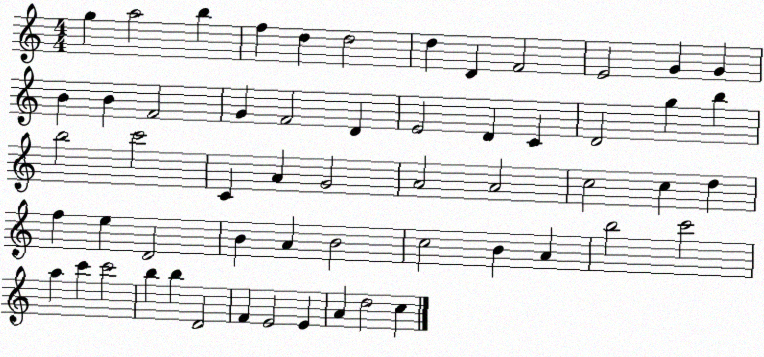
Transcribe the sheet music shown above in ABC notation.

X:1
T:
M:4/4
L:1/8
K:C
g2 a4 b2 | f2 d2 d4 | d2 D2 F4 | E4 G2 G2 |
B2 B2 F4 | G2 F4 D2 | E4 D2 C2 | D4 g2 b2 |
b4 c'4 | C2 A2 G4 | A4 A4 | c4 c2 d2 |
f2 e2 D4 | B2 A2 B4 | c4 B2 A2 | b4 c'4 |
a2 c'2 c'4 | b2 b2 D4 | F2 E4 E2 | A2 d4 c2 |]